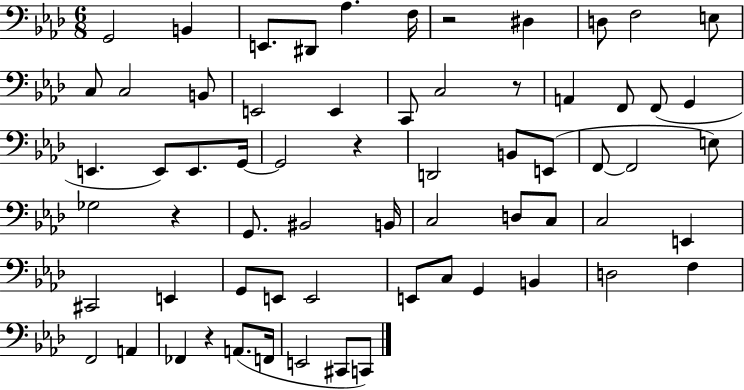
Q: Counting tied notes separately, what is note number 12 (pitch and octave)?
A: C3